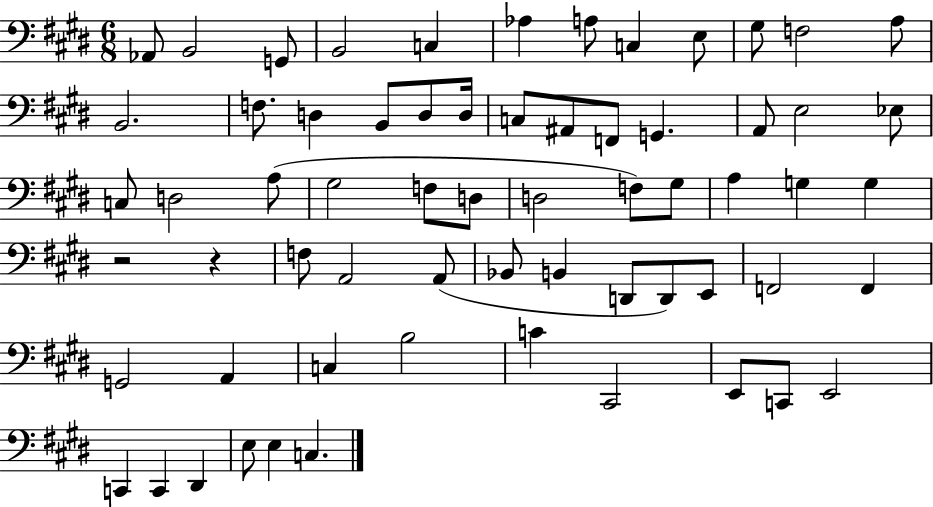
{
  \clef bass
  \numericTimeSignature
  \time 6/8
  \key e \major
  aes,8 b,2 g,8 | b,2 c4 | aes4 a8 c4 e8 | gis8 f2 a8 | \break b,2. | f8. d4 b,8 d8 d16 | c8 ais,8 f,8 g,4. | a,8 e2 ees8 | \break c8 d2 a8( | gis2 f8 d8 | d2 f8) gis8 | a4 g4 g4 | \break r2 r4 | f8 a,2 a,8( | bes,8 b,4 d,8 d,8) e,8 | f,2 f,4 | \break g,2 a,4 | c4 b2 | c'4 cis,2 | e,8 c,8 e,2 | \break c,4 c,4 dis,4 | e8 e4 c4. | \bar "|."
}